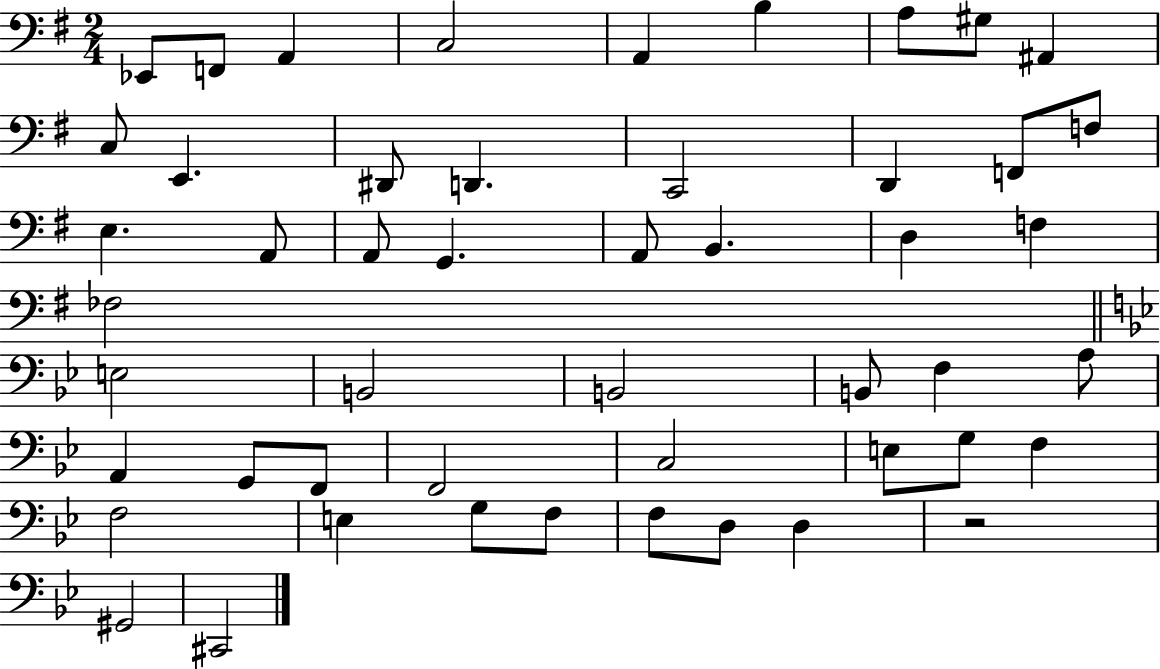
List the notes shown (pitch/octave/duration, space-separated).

Eb2/e F2/e A2/q C3/h A2/q B3/q A3/e G#3/e A#2/q C3/e E2/q. D#2/e D2/q. C2/h D2/q F2/e F3/e E3/q. A2/e A2/e G2/q. A2/e B2/q. D3/q F3/q Fb3/h E3/h B2/h B2/h B2/e F3/q A3/e A2/q G2/e F2/e F2/h C3/h E3/e G3/e F3/q F3/h E3/q G3/e F3/e F3/e D3/e D3/q R/h G#2/h C#2/h